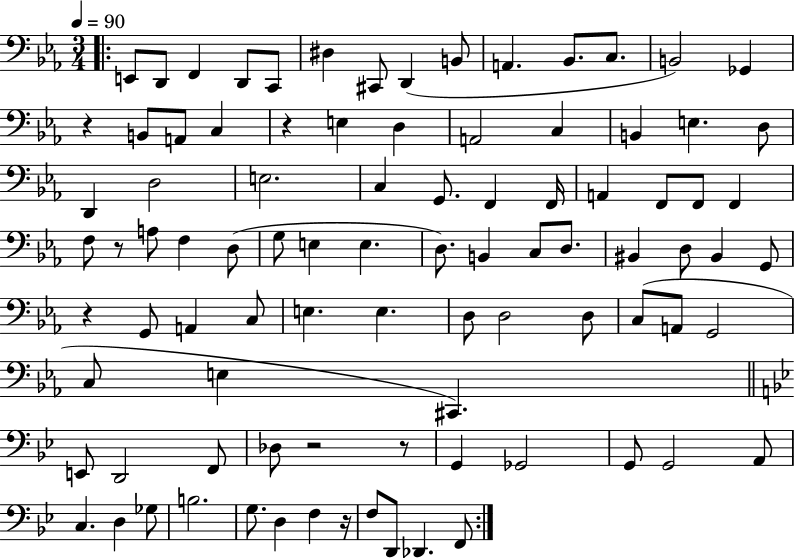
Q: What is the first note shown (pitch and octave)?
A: E2